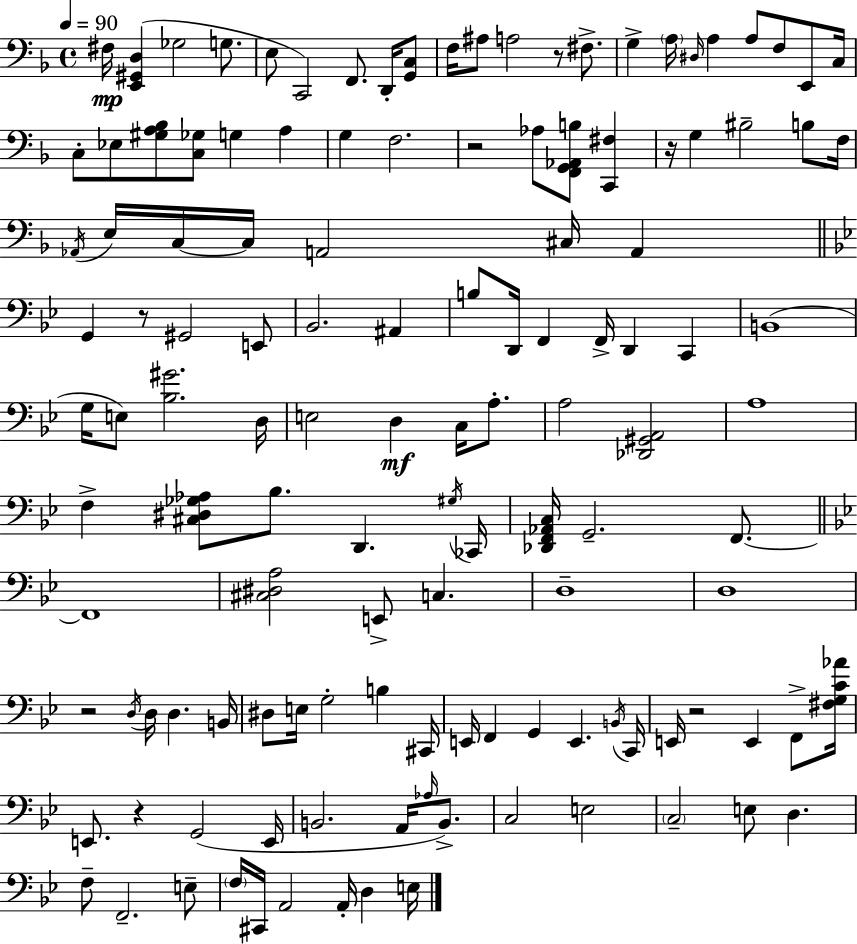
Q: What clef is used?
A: bass